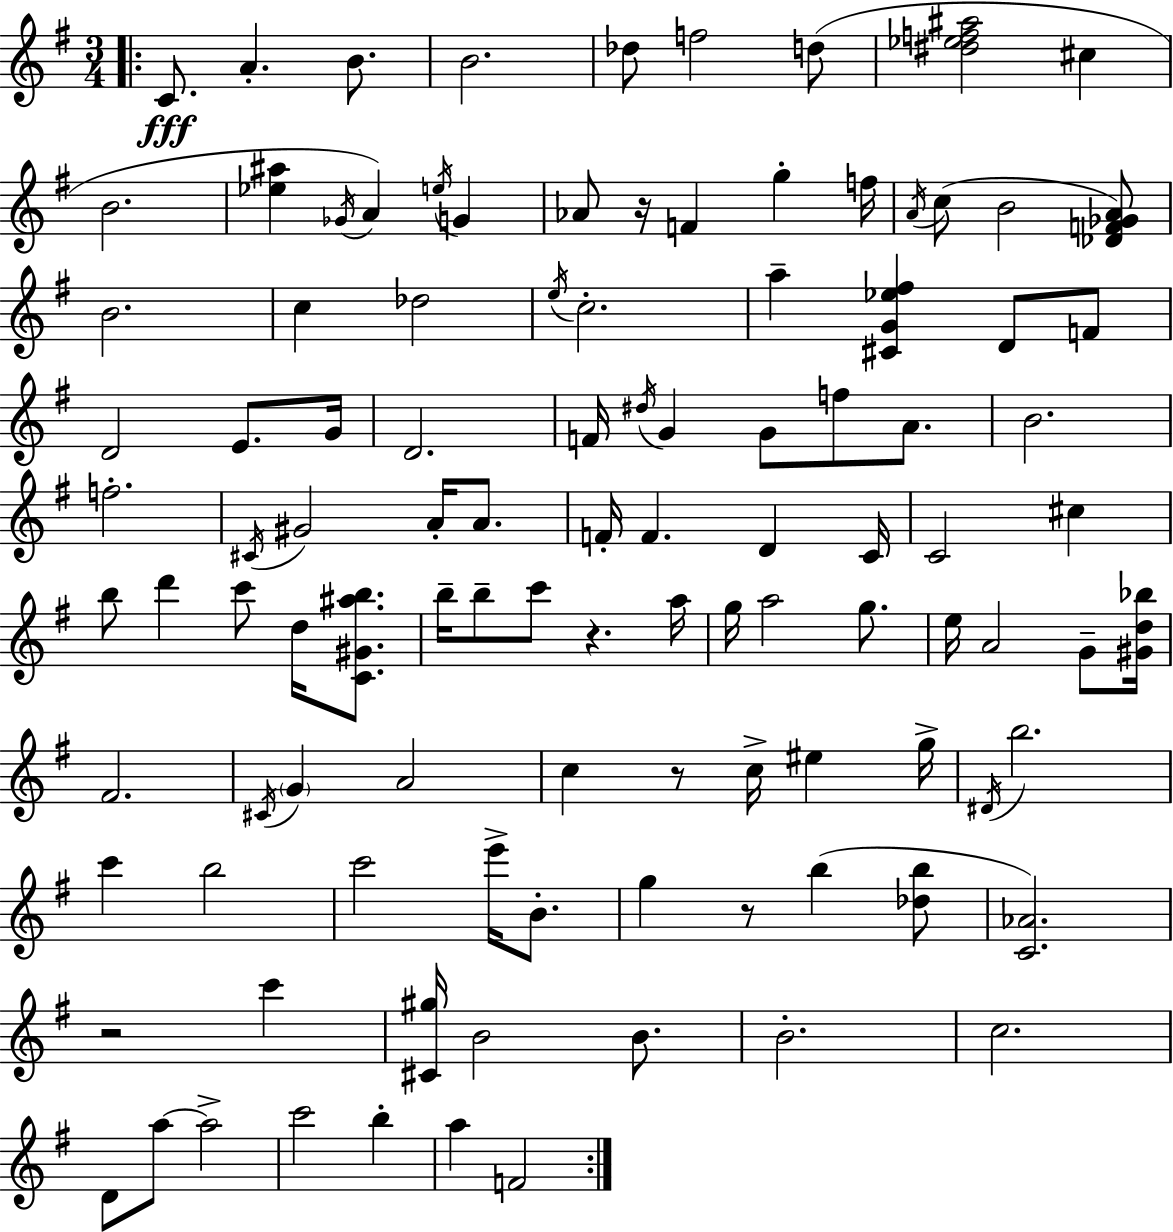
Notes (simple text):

C4/e. A4/q. B4/e. B4/h. Db5/e F5/h D5/e [D#5,Eb5,F5,A#5]/h C#5/q B4/h. [Eb5,A#5]/q {Gb4/s} A4/q {E5/s} G4/q Ab4/e R/s F4/q G5/q F5/s {A4/s} C5/e B4/h [Db4,F4,Gb4,A4]/e B4/h. C5/q Db5/h {E5/s} C5/h. A5/q [C#4,G4,Eb5,F#5]/q D4/e F4/e D4/h E4/e. G4/s D4/h. F4/s {D#5/s} G4/q G4/e F5/e A4/e. B4/h. F5/h. {C#4/s} G#4/h A4/s A4/e. F4/s F4/q. D4/q C4/s C4/h C#5/q B5/e D6/q C6/e D5/s [C4,G#4,A#5,B5]/e. B5/s B5/e C6/e R/q. A5/s G5/s A5/h G5/e. E5/s A4/h G4/e [G#4,D5,Bb5]/s F#4/h. {C#4/s} G4/q A4/h C5/q R/e C5/s E#5/q G5/s {D#4/s} B5/h. C6/q B5/h C6/h E6/s B4/e. G5/q R/e B5/q [Db5,B5]/e [C4,Ab4]/h. R/h C6/q [C#4,G#5]/s B4/h B4/e. B4/h. C5/h. D4/e A5/e A5/h C6/h B5/q A5/q F4/h